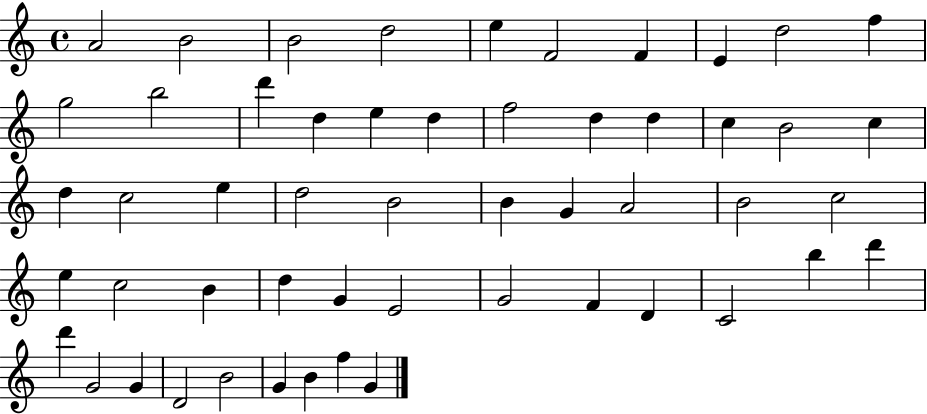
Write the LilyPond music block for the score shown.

{
  \clef treble
  \time 4/4
  \defaultTimeSignature
  \key c \major
  a'2 b'2 | b'2 d''2 | e''4 f'2 f'4 | e'4 d''2 f''4 | \break g''2 b''2 | d'''4 d''4 e''4 d''4 | f''2 d''4 d''4 | c''4 b'2 c''4 | \break d''4 c''2 e''4 | d''2 b'2 | b'4 g'4 a'2 | b'2 c''2 | \break e''4 c''2 b'4 | d''4 g'4 e'2 | g'2 f'4 d'4 | c'2 b''4 d'''4 | \break d'''4 g'2 g'4 | d'2 b'2 | g'4 b'4 f''4 g'4 | \bar "|."
}